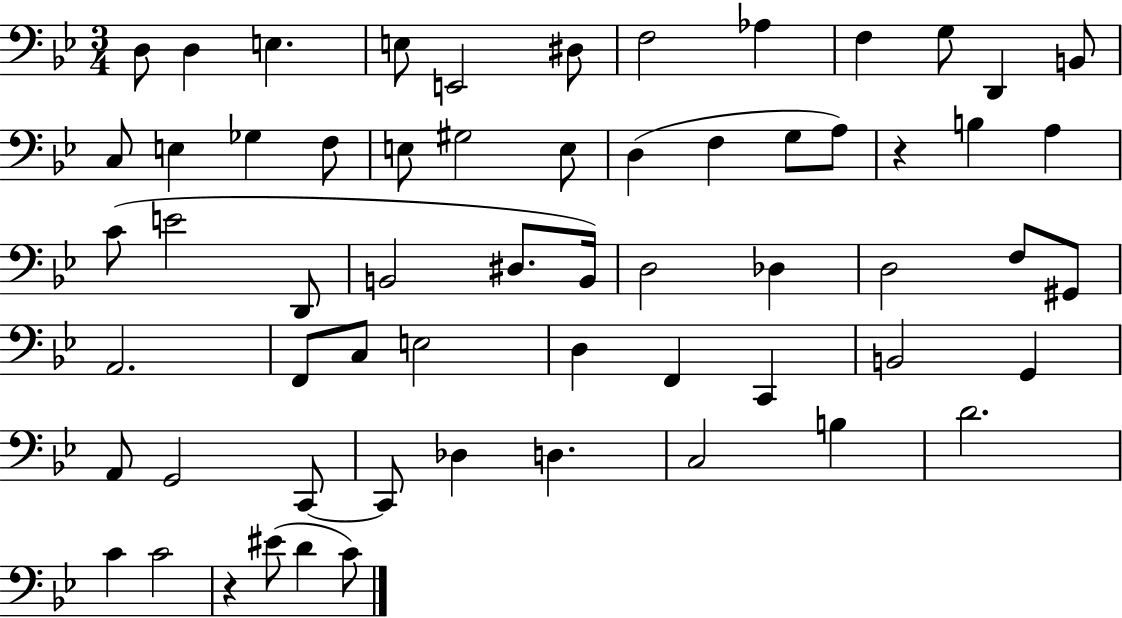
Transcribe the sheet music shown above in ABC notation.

X:1
T:
M:3/4
L:1/8
K:Bb clef=bass
D, D,2 =E,3 | =E, =E,,4 ^D, | F,4 _A,2 | F,2 G, D,,2 =B,, |
C, =E,2 _G,2 F, | =E, ^G,4 =E, | (D,2 F,2 G, A,) | z2 =B,2 A,2 |
(C =E4 D,, | =B,,4 ^D,3/2 =B,,/2) | D,4 _D,2 | D,4 F, ^G,, |
A,,6 | F,, C, =E,4 | D,2 F,,2 C,,2 | =B,,4 G,,2 |
A,, G,,4 C,,- | C,, _D,2 =D,3 | C,4 =B,2 | D6 |
C2 C4 | z2 (^E D2 C) |]